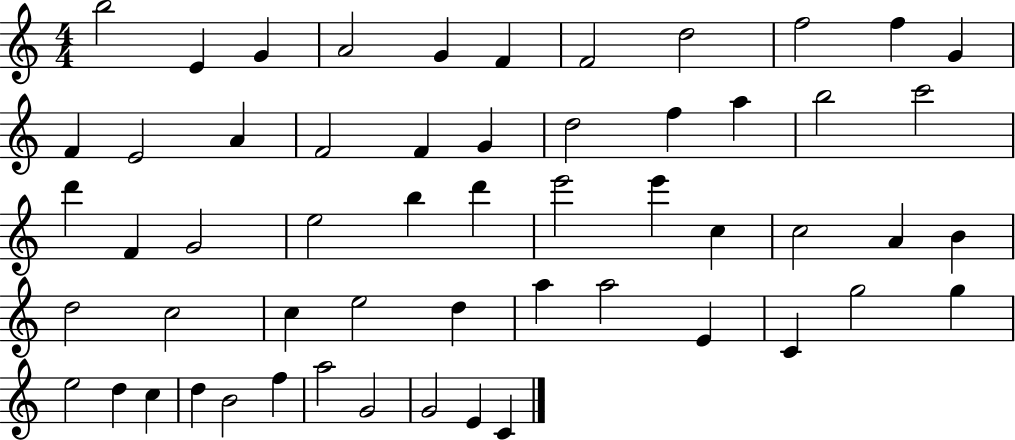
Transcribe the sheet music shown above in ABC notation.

X:1
T:
M:4/4
L:1/8
K:C
b4 E2 G2 | A4 G2 F2 | F4 d4 | f4 f2 G2 |
F2 E4 A2 | F4 F2 G2 | d4 f2 a2 | b4 c'4 |
d'2 F2 G4 | e4 b2 d'2 | e'4 e'2 c2 | c4 A2 B2 |
d4 c4 | c2 e4 d2 | a2 a4 E2 | C2 g4 g2 |
e4 d2 c2 | d2 B4 f2 | a4 G4 | G4 E2 C2 |]